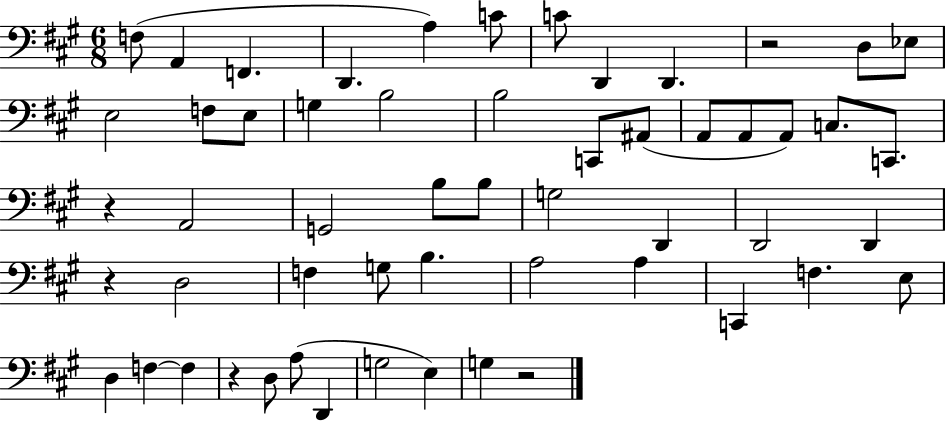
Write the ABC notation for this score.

X:1
T:
M:6/8
L:1/8
K:A clef=bass
(=F, A,,2 =F,,3 | D,,3 A,2) =C | =C D,,2 D,,3 | z4 D, _E, |
E,4 =F, E, | =G,2 B,4 | B,4 =C,, (^A,, | A,, A,, A,,) =C,3/2 =C,,3/2 |
z2 A,,4 | =G,,4 B, B, | =G,4 D,,2 | D,,4 D,,2 |
z2 D,4 | =F,2 =G, B,3 | A,4 A,2 | =C,,2 =F,3 E, |
D,2 =F,2- =F,2 | z2 D, (A, D,,2 | =G,4 E,2) | =G,2 z4 |]